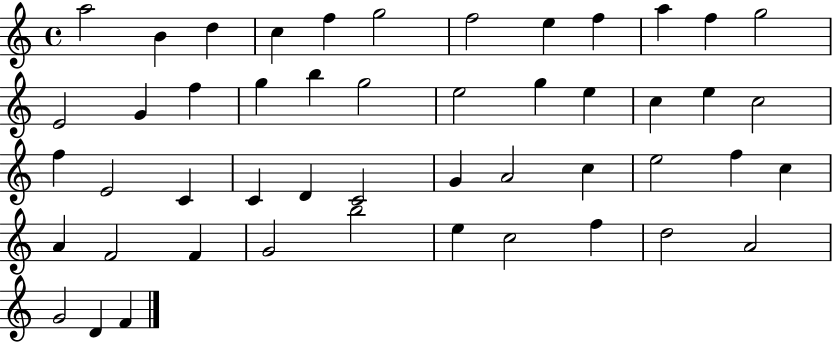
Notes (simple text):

A5/h B4/q D5/q C5/q F5/q G5/h F5/h E5/q F5/q A5/q F5/q G5/h E4/h G4/q F5/q G5/q B5/q G5/h E5/h G5/q E5/q C5/q E5/q C5/h F5/q E4/h C4/q C4/q D4/q C4/h G4/q A4/h C5/q E5/h F5/q C5/q A4/q F4/h F4/q G4/h B5/h E5/q C5/h F5/q D5/h A4/h G4/h D4/q F4/q